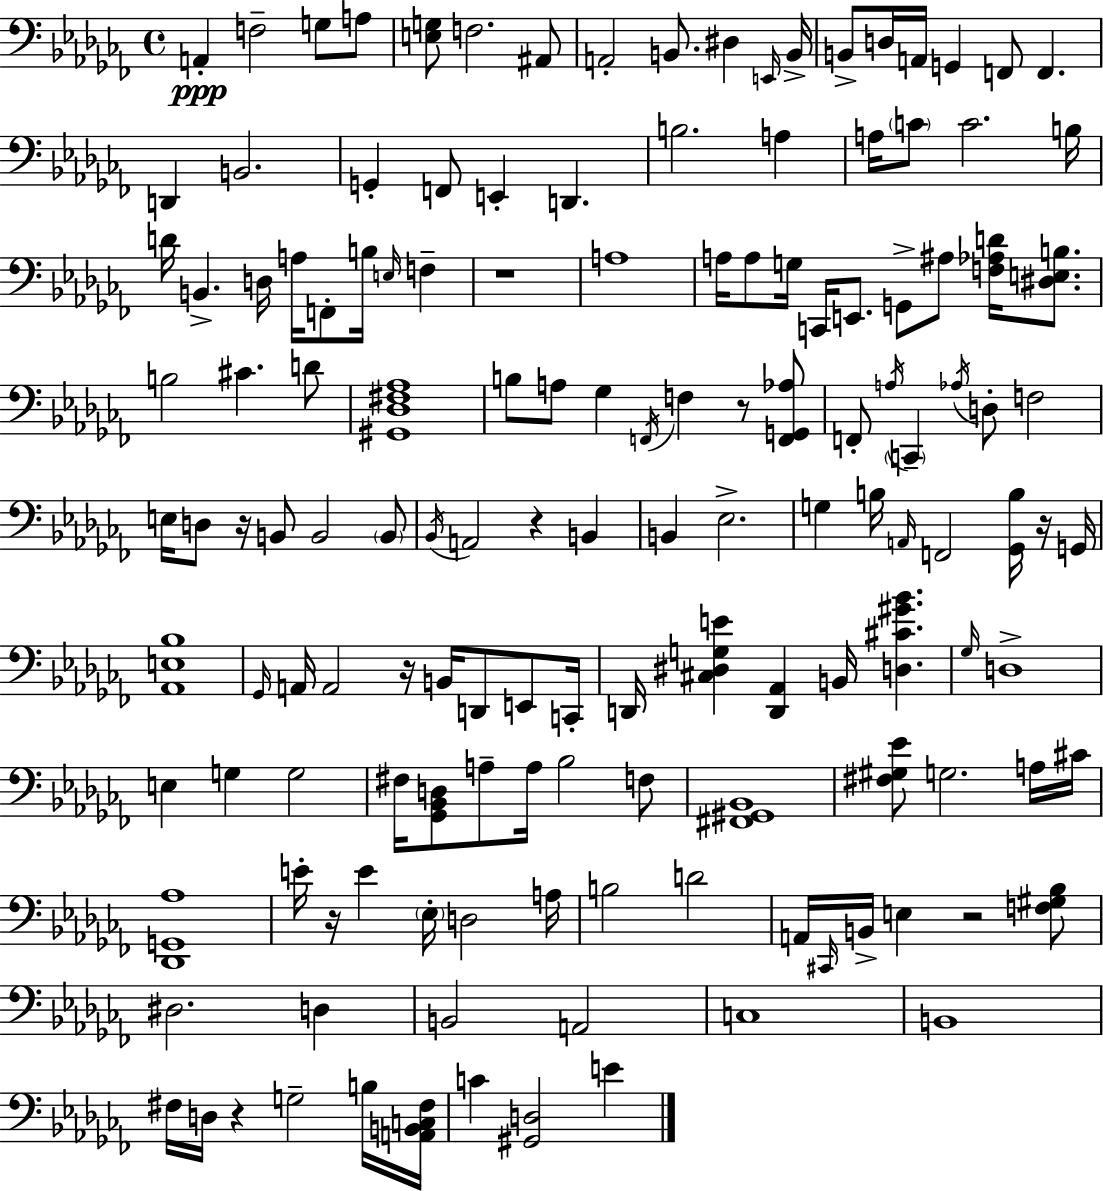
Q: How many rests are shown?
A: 9